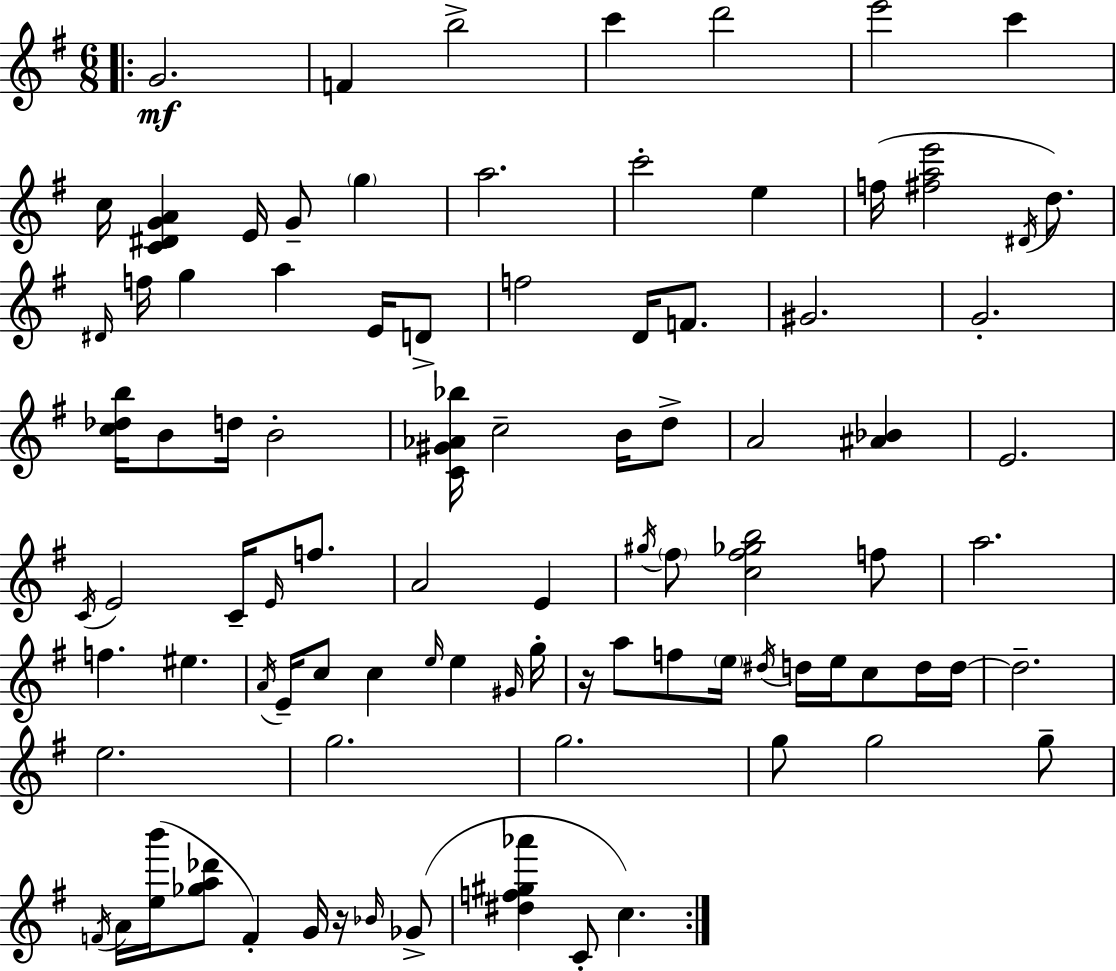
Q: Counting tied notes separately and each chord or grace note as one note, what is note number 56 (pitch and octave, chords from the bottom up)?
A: A4